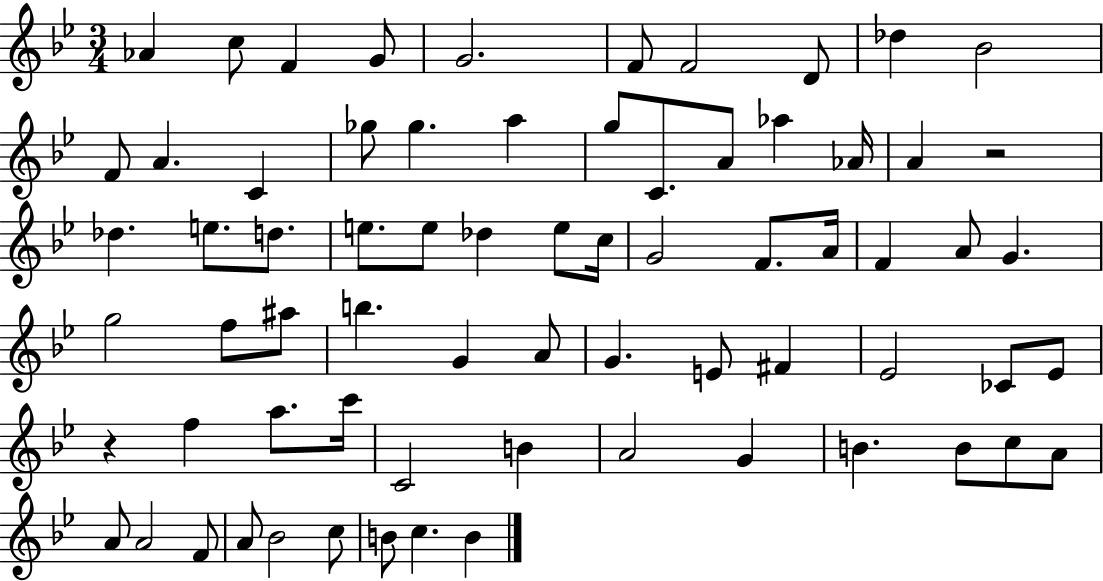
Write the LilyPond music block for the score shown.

{
  \clef treble
  \numericTimeSignature
  \time 3/4
  \key bes \major
  aes'4 c''8 f'4 g'8 | g'2. | f'8 f'2 d'8 | des''4 bes'2 | \break f'8 a'4. c'4 | ges''8 ges''4. a''4 | g''8 c'8. a'8 aes''4 aes'16 | a'4 r2 | \break des''4. e''8. d''8. | e''8. e''8 des''4 e''8 c''16 | g'2 f'8. a'16 | f'4 a'8 g'4. | \break g''2 f''8 ais''8 | b''4. g'4 a'8 | g'4. e'8 fis'4 | ees'2 ces'8 ees'8 | \break r4 f''4 a''8. c'''16 | c'2 b'4 | a'2 g'4 | b'4. b'8 c''8 a'8 | \break a'8 a'2 f'8 | a'8 bes'2 c''8 | b'8 c''4. b'4 | \bar "|."
}